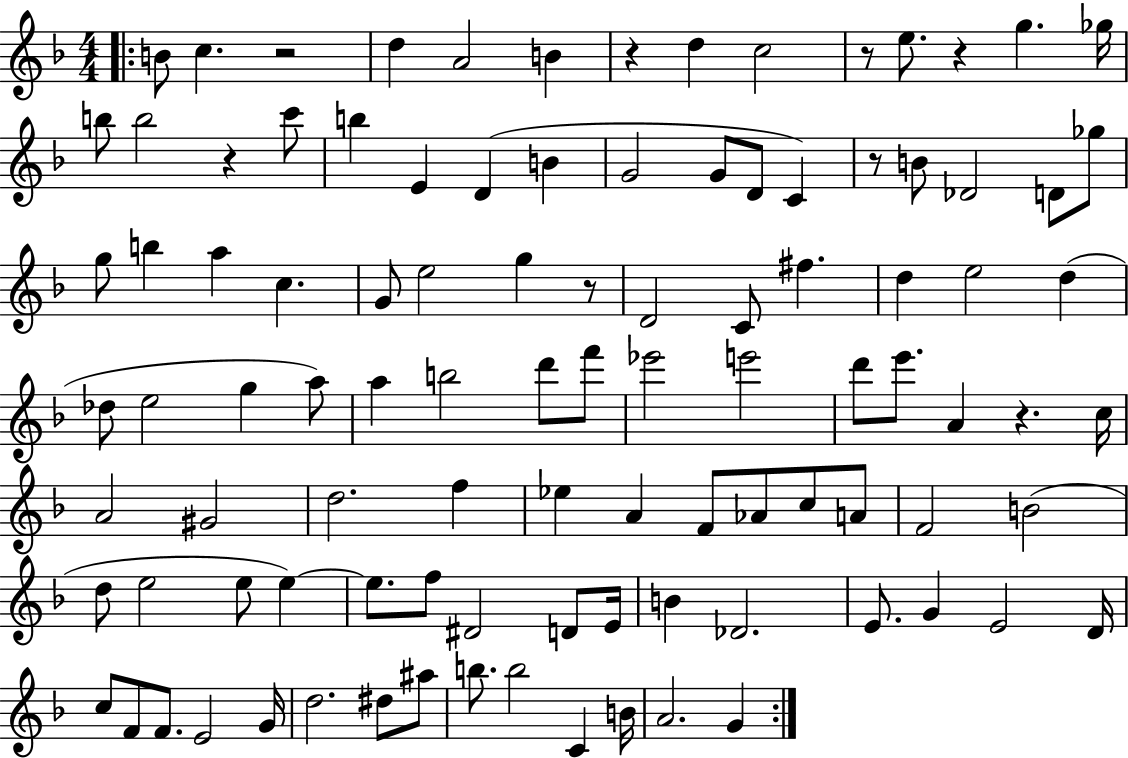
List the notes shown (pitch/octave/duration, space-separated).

B4/e C5/q. R/h D5/q A4/h B4/q R/q D5/q C5/h R/e E5/e. R/q G5/q. Gb5/s B5/e B5/h R/q C6/e B5/q E4/q D4/q B4/q G4/h G4/e D4/e C4/q R/e B4/e Db4/h D4/e Gb5/e G5/e B5/q A5/q C5/q. G4/e E5/h G5/q R/e D4/h C4/e F#5/q. D5/q E5/h D5/q Db5/e E5/h G5/q A5/e A5/q B5/h D6/e F6/e Eb6/h E6/h D6/e E6/e. A4/q R/q. C5/s A4/h G#4/h D5/h. F5/q Eb5/q A4/q F4/e Ab4/e C5/e A4/e F4/h B4/h D5/e E5/h E5/e E5/q E5/e. F5/e D#4/h D4/e E4/s B4/q Db4/h. E4/e. G4/q E4/h D4/s C5/e F4/e F4/e. E4/h G4/s D5/h. D#5/e A#5/e B5/e. B5/h C4/q B4/s A4/h. G4/q